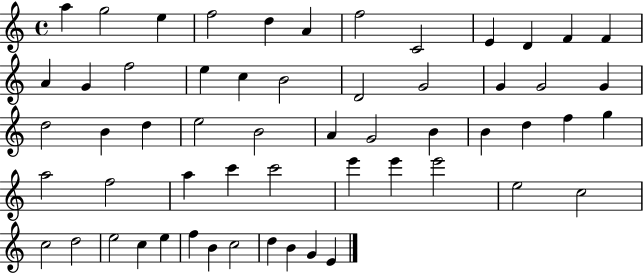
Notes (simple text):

A5/q G5/h E5/q F5/h D5/q A4/q F5/h C4/h E4/q D4/q F4/q F4/q A4/q G4/q F5/h E5/q C5/q B4/h D4/h G4/h G4/q G4/h G4/q D5/h B4/q D5/q E5/h B4/h A4/q G4/h B4/q B4/q D5/q F5/q G5/q A5/h F5/h A5/q C6/q C6/h E6/q E6/q E6/h E5/h C5/h C5/h D5/h E5/h C5/q E5/q F5/q B4/q C5/h D5/q B4/q G4/q E4/q